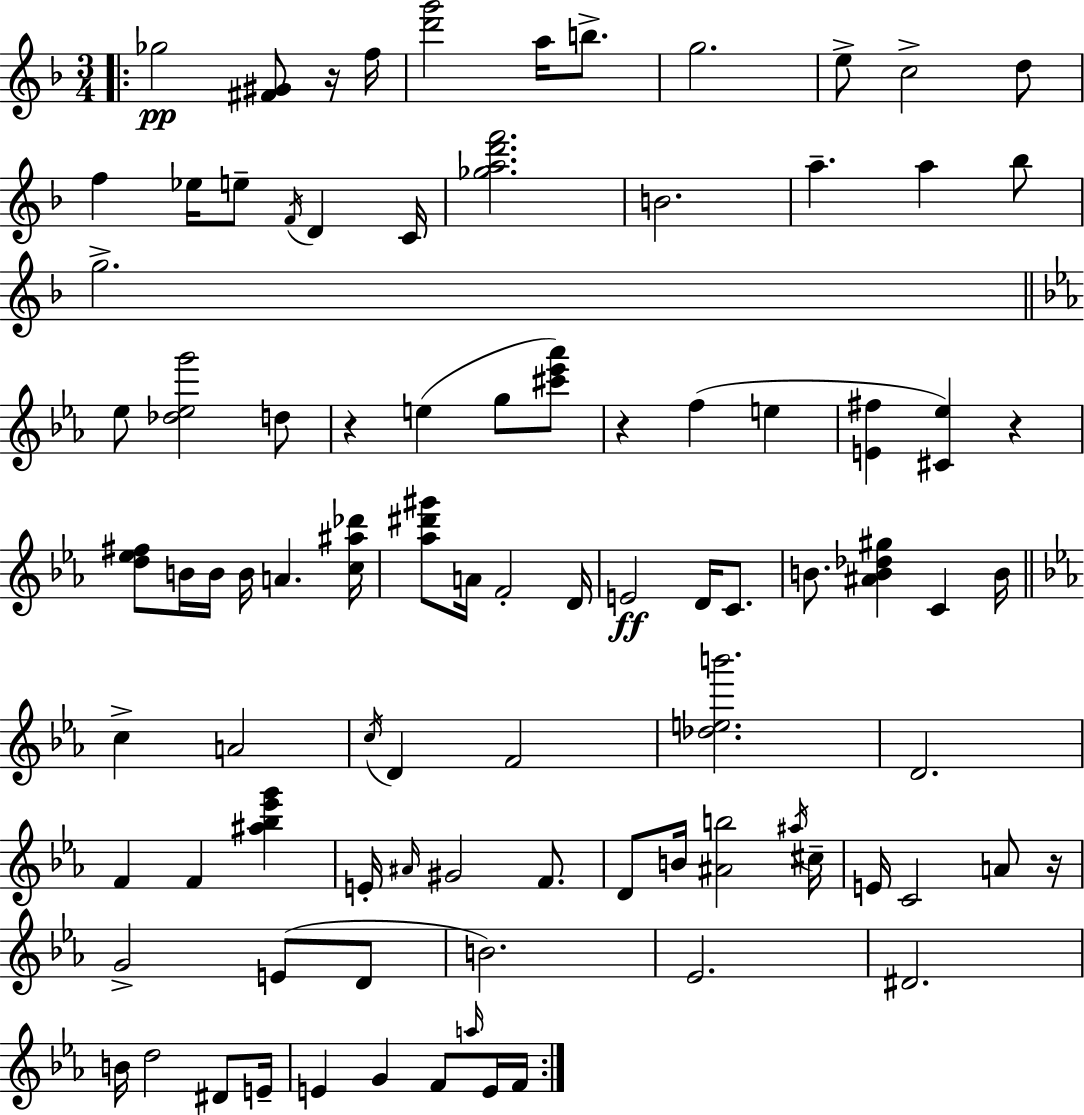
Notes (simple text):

Gb5/h [F#4,G#4]/e R/s F5/s [D6,G6]/h A5/s B5/e. G5/h. E5/e C5/h D5/e F5/q Eb5/s E5/e {F4/s} D4/q C4/s [Gb5,A5,D6,F6]/h. B4/h. A5/q. A5/q Bb5/e G5/h. Eb5/e [Db5,Eb5,G6]/h D5/e R/q E5/q G5/e [C#6,Eb6,Ab6]/e R/q F5/q E5/q [E4,F#5]/q [C#4,Eb5]/q R/q [D5,Eb5,F#5]/e B4/s B4/s B4/s A4/q. [C5,A#5,Db6]/s [Ab5,D#6,G#6]/e A4/s F4/h D4/s E4/h D4/s C4/e. B4/e. [A#4,B4,Db5,G#5]/q C4/q B4/s C5/q A4/h {C5/s} D4/q F4/h [Db5,E5,B6]/h. D4/h. F4/q F4/q [A#5,Bb5,Eb6,G6]/q E4/s {A#4/s} G#4/h F4/e. D4/e B4/s [A#4,B5]/h {A#5/s} C#5/s E4/s C4/h A4/e R/s G4/h E4/e D4/e B4/h. Eb4/h. D#4/h. B4/s D5/h D#4/e E4/s E4/q G4/q F4/e {A5/s} E4/s F4/s